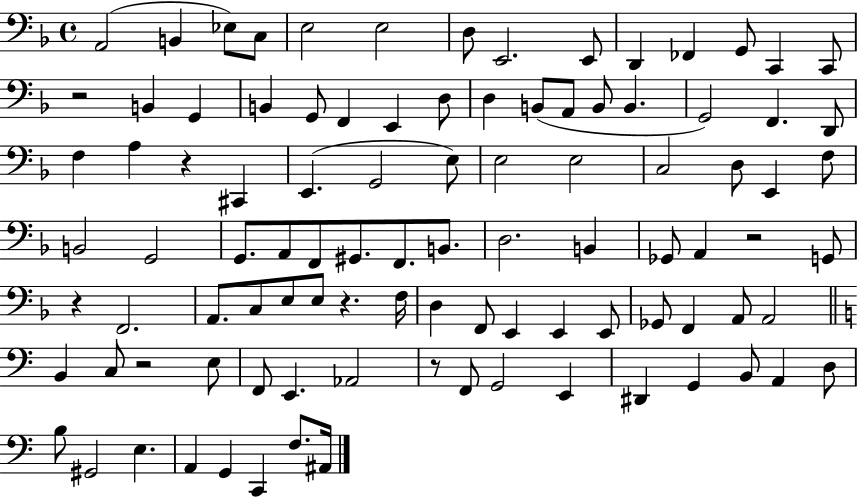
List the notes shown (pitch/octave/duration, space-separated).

A2/h B2/q Eb3/e C3/e E3/h E3/h D3/e E2/h. E2/e D2/q Fb2/q G2/e C2/q C2/e R/h B2/q G2/q B2/q G2/e F2/q E2/q D3/e D3/q B2/e A2/e B2/e B2/q. G2/h F2/q. D2/e F3/q A3/q R/q C#2/q E2/q. G2/h E3/e E3/h E3/h C3/h D3/e E2/q F3/e B2/h G2/h G2/e. A2/e F2/e G#2/e. F2/e. B2/e. D3/h. B2/q Gb2/e A2/q R/h G2/e R/q F2/h. A2/e. C3/e E3/e E3/e R/q. F3/s D3/q F2/e E2/q E2/q E2/e Gb2/e F2/q A2/e A2/h B2/q C3/e R/h E3/e F2/e E2/q. Ab2/h R/e F2/e G2/h E2/q D#2/q G2/q B2/e A2/q D3/e B3/e G#2/h E3/q. A2/q G2/q C2/q F3/e. A#2/s